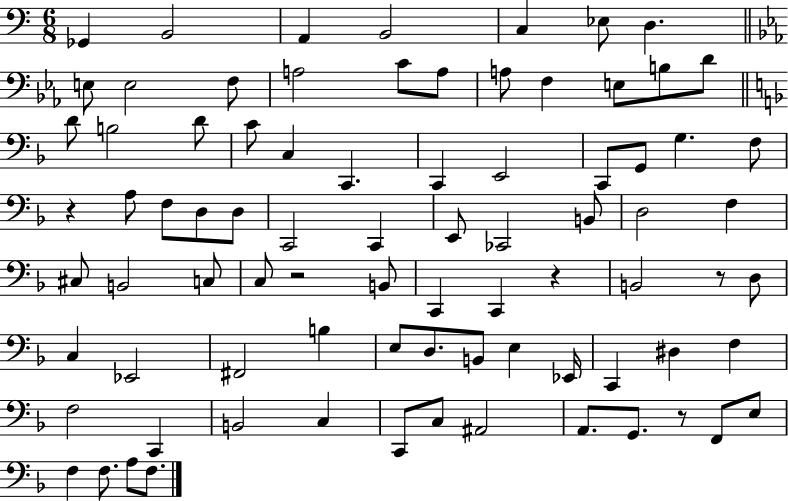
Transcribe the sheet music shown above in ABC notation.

X:1
T:
M:6/8
L:1/8
K:C clef=bass
_G,,2 B,,4 | A,,2 B,,4 | C,2 _E, D,3 ||
K:Eb clef=bass
=E, =E,4 F, | =A,4 C =A, | =A, F,2 =E, =B, D ||
K:F clef=bass
D =B,4 D | C C,2 C,,3 | C,,2 E,,4 | C,, G,, G,3 F, |
z2 A, F, D, D, | C,,4 C,,2 | E,, _C,,4 =B,, | D,4 F,2 |
^C, =B,,4 =C, | C, z4 =B,, | C,,2 C,,2 z2 | =B,,4 z D, |
C,2 _E,,4 | ^F,,4 =B,2 | E, D,3/2 =B,, E,2 _E,,/2 | C,,2 ^D,2 F,2 |
F,4 C,,2 | =B,,4 C,2 | C,, C, ^A,,4 | A,,3/2 G,,3/2 z F,, E, |
F,2 F,3/2 A, F,3/2 |]